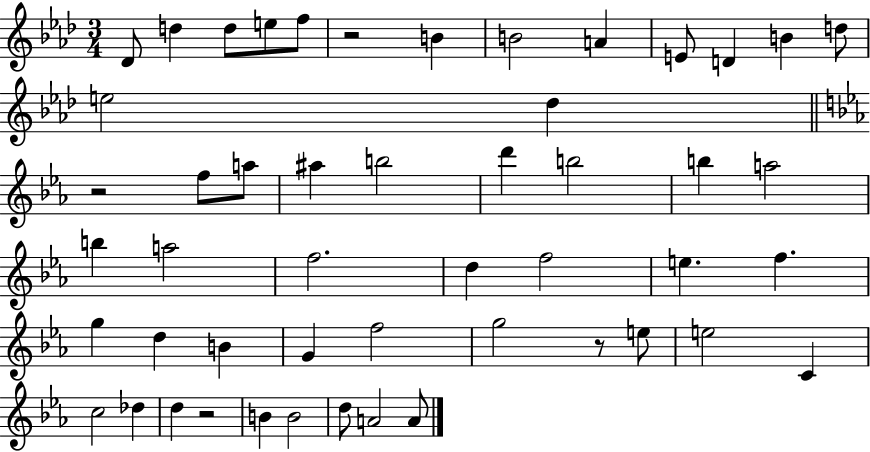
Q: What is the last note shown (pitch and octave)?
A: A4